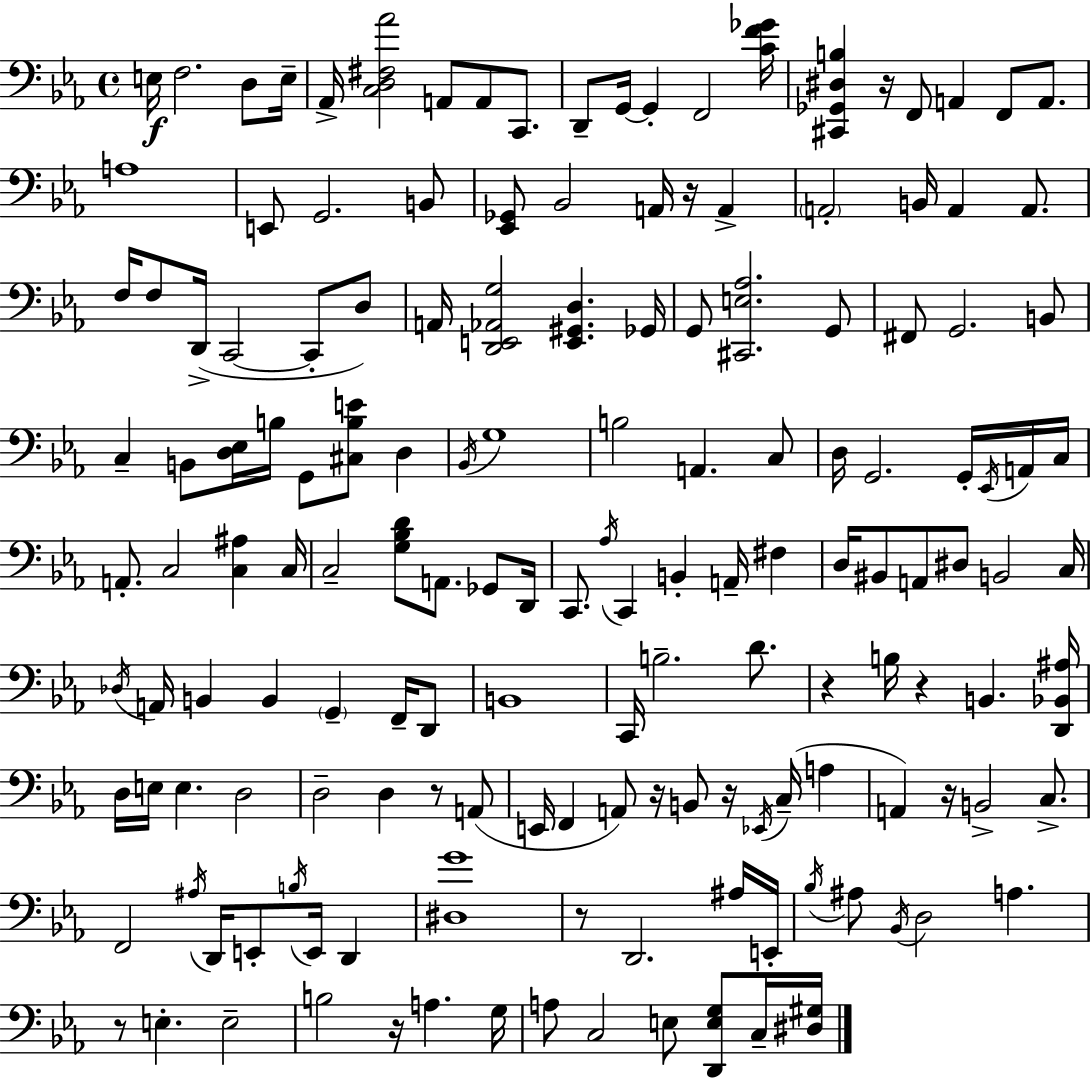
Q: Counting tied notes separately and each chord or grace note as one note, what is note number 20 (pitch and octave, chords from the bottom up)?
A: A3